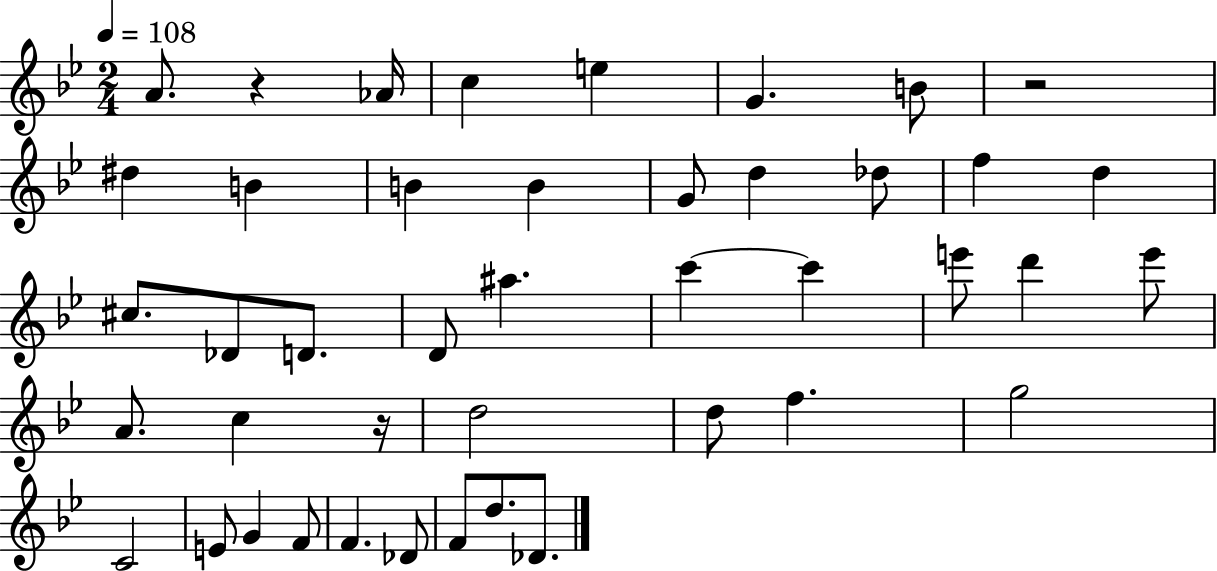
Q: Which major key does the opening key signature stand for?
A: Bb major